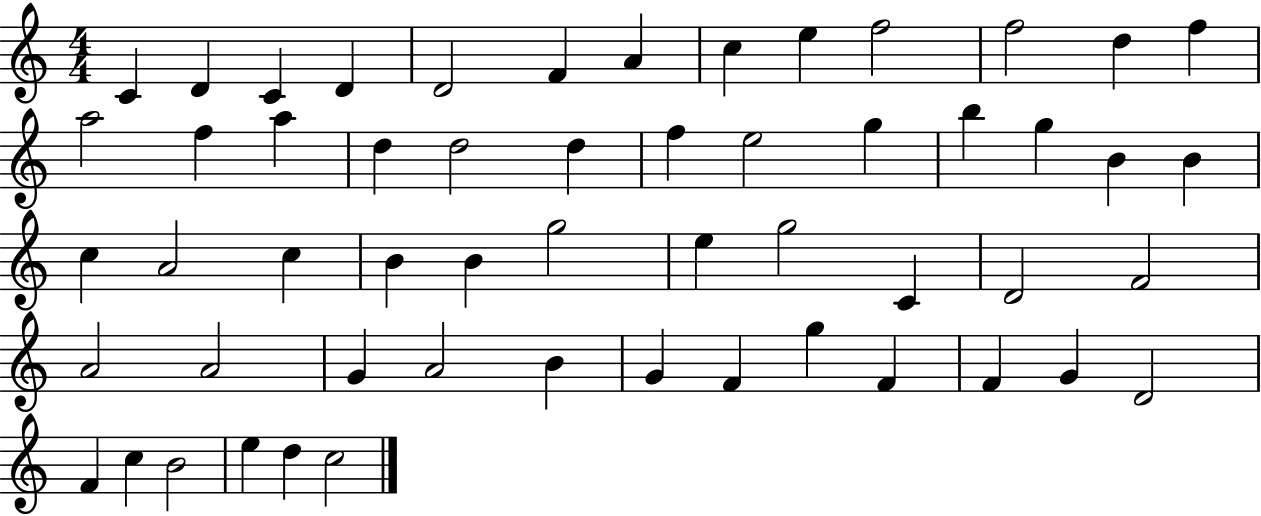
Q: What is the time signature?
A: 4/4